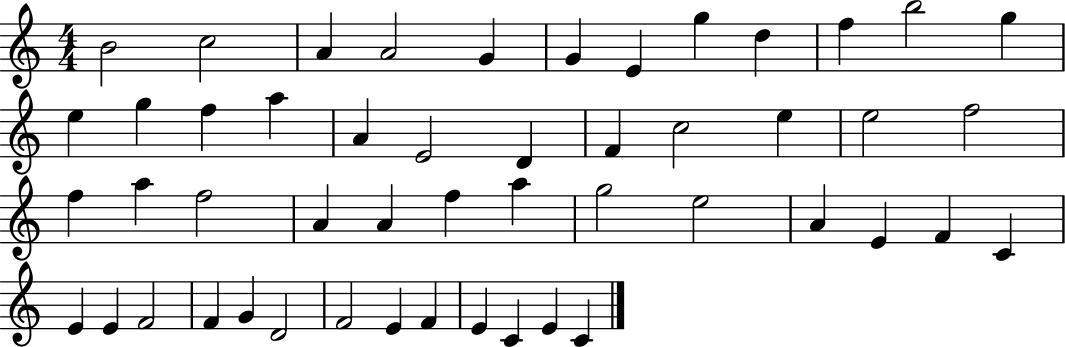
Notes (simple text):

B4/h C5/h A4/q A4/h G4/q G4/q E4/q G5/q D5/q F5/q B5/h G5/q E5/q G5/q F5/q A5/q A4/q E4/h D4/q F4/q C5/h E5/q E5/h F5/h F5/q A5/q F5/h A4/q A4/q F5/q A5/q G5/h E5/h A4/q E4/q F4/q C4/q E4/q E4/q F4/h F4/q G4/q D4/h F4/h E4/q F4/q E4/q C4/q E4/q C4/q